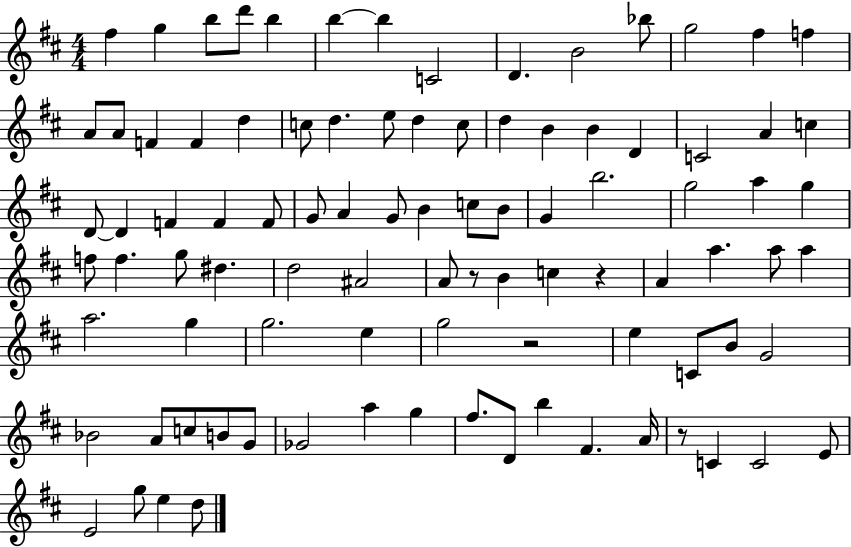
X:1
T:
M:4/4
L:1/8
K:D
f2 g2 b d' b2 | b2- b2 =C4 | D3 B4 _b | g4 f2 =f2 |
A A =F2 =F2 d2 | =c d3 e d2 =c | d2 B2 B2 D2 | =C4 A2 =c2 |
D- D2 =F2 =F2 =F | G A2 G B2 =c B | G2 b6 | g4 a2 g2 |
=f =f3 g ^d3 | d4 ^A4 | A z B2 =c2 z2 | A2 a3 a a2 |
a6 g2 | g6 e2 | g4 z4 | e2 =C B G4 |
_B4 A =c =B G | _G4 a2 =g2 | f3/2 D b2 F3 A/2 | z =C2 =C4 E |
E4 g e2 d |]